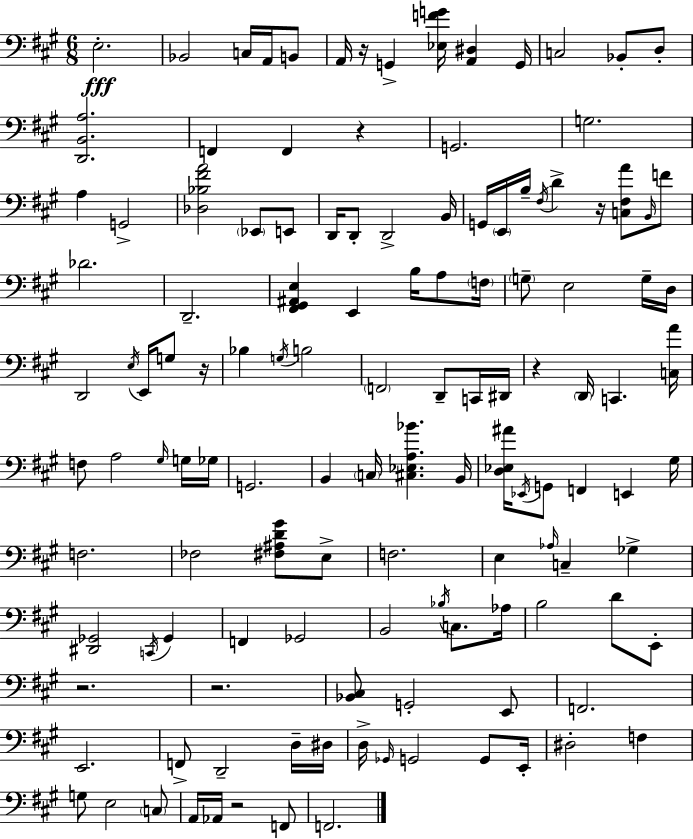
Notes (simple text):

E3/h. Bb2/h C3/s A2/s B2/e A2/s R/s G2/q [Eb3,F4,G4]/s [A2,D#3]/q G2/s C3/h Bb2/e D3/e [D2,B2,A3]/h. F2/q F2/q R/q G2/h. G3/h. A3/q G2/h [Db3,Bb3,F#4,A4]/h Eb2/e E2/e D2/s D2/e D2/h B2/s G2/s E2/s B3/s {F#3/s} D4/q R/s [C3,F#3,A4]/e {B2/s} F4/e Db4/h. D2/h. [F#2,G#2,A#2,E3]/q E2/q B3/s A3/e F3/s G3/e E3/h G3/s D3/s D2/h {E3/s} E2/s G3/e R/s Bb3/q {G3/s} B3/h F2/h D2/e C2/s D#2/s R/q D2/s C2/q. [C3,A4]/s F3/e A3/h {G#3/s} G3/s Gb3/s G2/h. B2/q C3/s [C#3,Eb3,A3,Bb4]/q. B2/s [D3,Eb3,A#4]/s {Eb2/s} G2/e F2/q E2/q G#3/s F3/h. Fb3/h [F#3,A#3,D4,G#4]/e E3/e F3/h. E3/q {Ab3/s} C3/q Gb3/q [D#2,Gb2]/h {C2/s} Gb2/q F2/q Gb2/h B2/h {Bb3/s} C3/e. Ab3/s B3/h D4/e E2/e R/h. R/h. [Bb2,C#3]/e G2/h E2/e F2/h. E2/h. F2/e D2/h D3/s D#3/s D3/s {Gb2/s} G2/h G2/e E2/s D#3/h F3/q G3/e E3/h C3/e A2/s Ab2/s R/h F2/e F2/h.